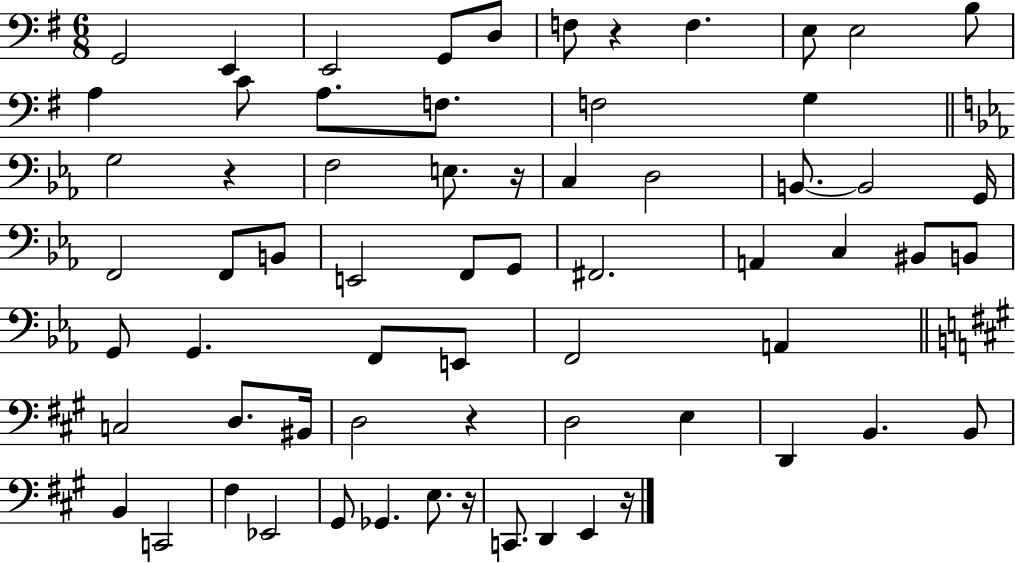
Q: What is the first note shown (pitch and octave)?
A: G2